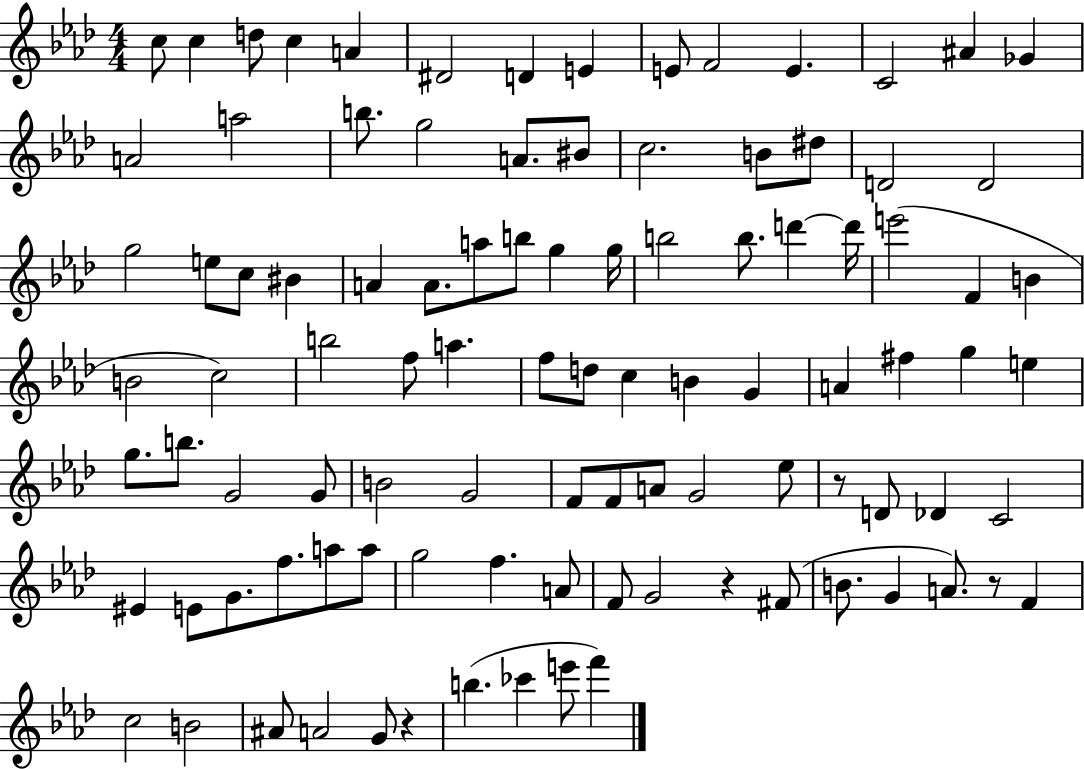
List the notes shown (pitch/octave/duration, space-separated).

C5/e C5/q D5/e C5/q A4/q D#4/h D4/q E4/q E4/e F4/h E4/q. C4/h A#4/q Gb4/q A4/h A5/h B5/e. G5/h A4/e. B#4/e C5/h. B4/e D#5/e D4/h D4/h G5/h E5/e C5/e B#4/q A4/q A4/e. A5/e B5/e G5/q G5/s B5/h B5/e. D6/q D6/s E6/h F4/q B4/q B4/h C5/h B5/h F5/e A5/q. F5/e D5/e C5/q B4/q G4/q A4/q F#5/q G5/q E5/q G5/e. B5/e. G4/h G4/e B4/h G4/h F4/e F4/e A4/e G4/h Eb5/e R/e D4/e Db4/q C4/h E#4/q E4/e G4/e. F5/e. A5/e A5/e G5/h F5/q. A4/e F4/e G4/h R/q F#4/e B4/e. G4/q A4/e. R/e F4/q C5/h B4/h A#4/e A4/h G4/e R/q B5/q. Cb6/q E6/e F6/q